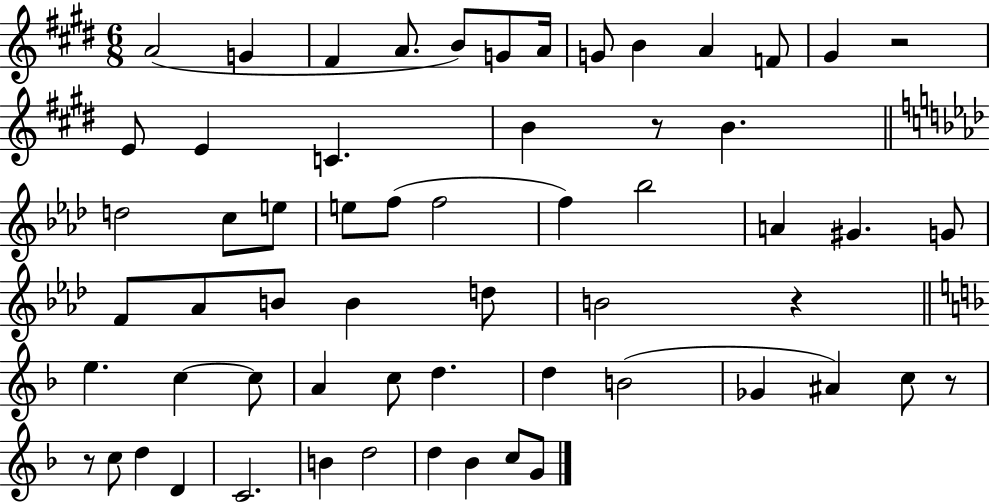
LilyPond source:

{
  \clef treble
  \numericTimeSignature
  \time 6/8
  \key e \major
  a'2( g'4 | fis'4 a'8. b'8) g'8 a'16 | g'8 b'4 a'4 f'8 | gis'4 r2 | \break e'8 e'4 c'4. | b'4 r8 b'4. | \bar "||" \break \key aes \major d''2 c''8 e''8 | e''8 f''8( f''2 | f''4) bes''2 | a'4 gis'4. g'8 | \break f'8 aes'8 b'8 b'4 d''8 | b'2 r4 | \bar "||" \break \key f \major e''4. c''4~ c''8 | a'4 c''8 d''4. | d''4 b'2( | ges'4 ais'4) c''8 r8 | \break r8 c''8 d''4 d'4 | c'2. | b'4 d''2 | d''4 bes'4 c''8 g'8 | \break \bar "|."
}